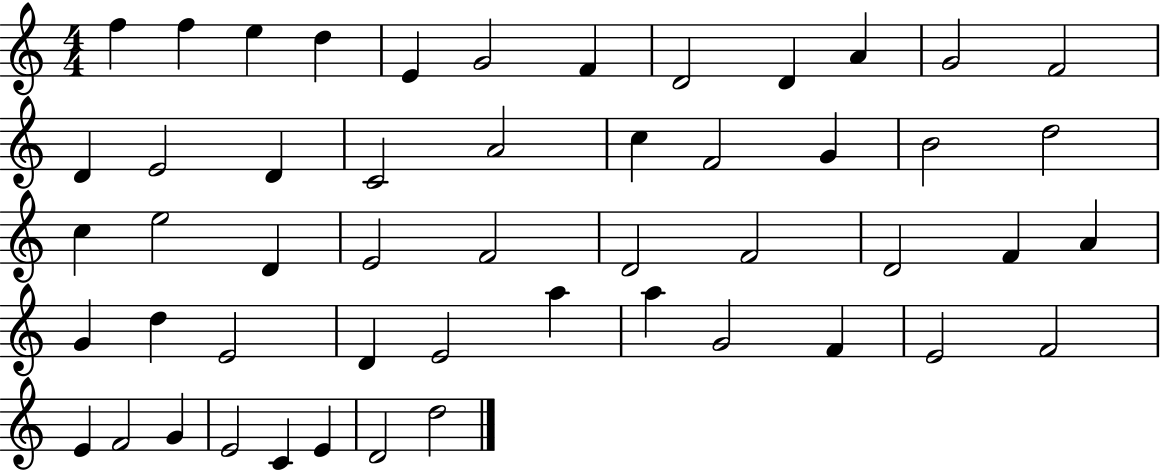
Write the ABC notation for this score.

X:1
T:
M:4/4
L:1/8
K:C
f2 f2 e2 d2 | E2 G4 F2 | D4 D2 A2 | G4 F4 |
D2 E4 D2 | C4 A4 | c2 F4 G2 | B4 d4 |
c2 e4 D2 | E4 F4 | D4 F4 | D4 F2 A2 |
G2 d2 E4 | D2 E4 a2 | a2 G4 F2 | E4 F4 |
E2 F4 G2 | E4 C2 E2 | D4 d4 |]